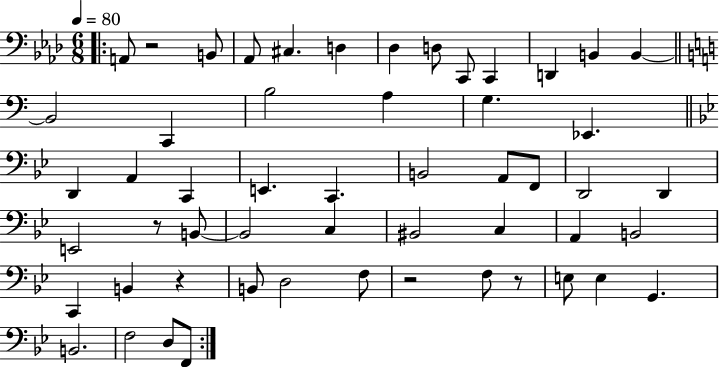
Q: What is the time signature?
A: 6/8